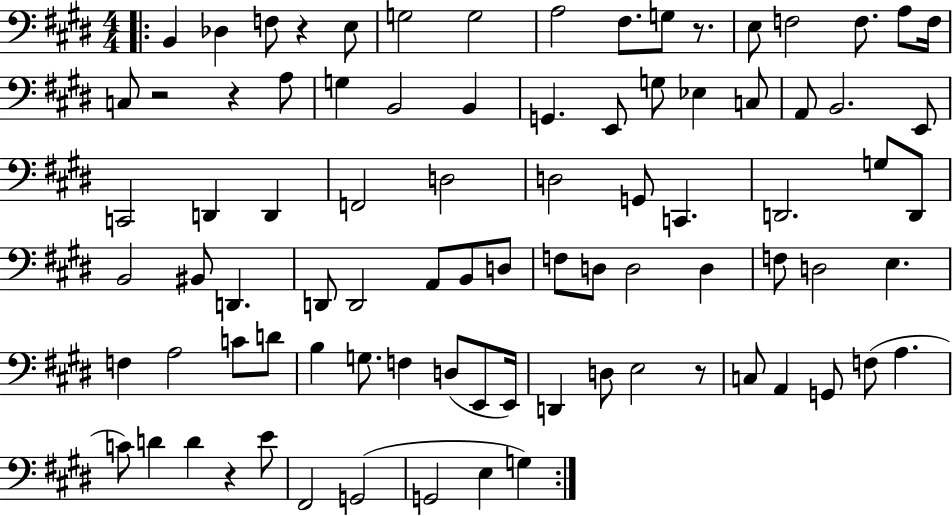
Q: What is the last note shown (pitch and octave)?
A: G3